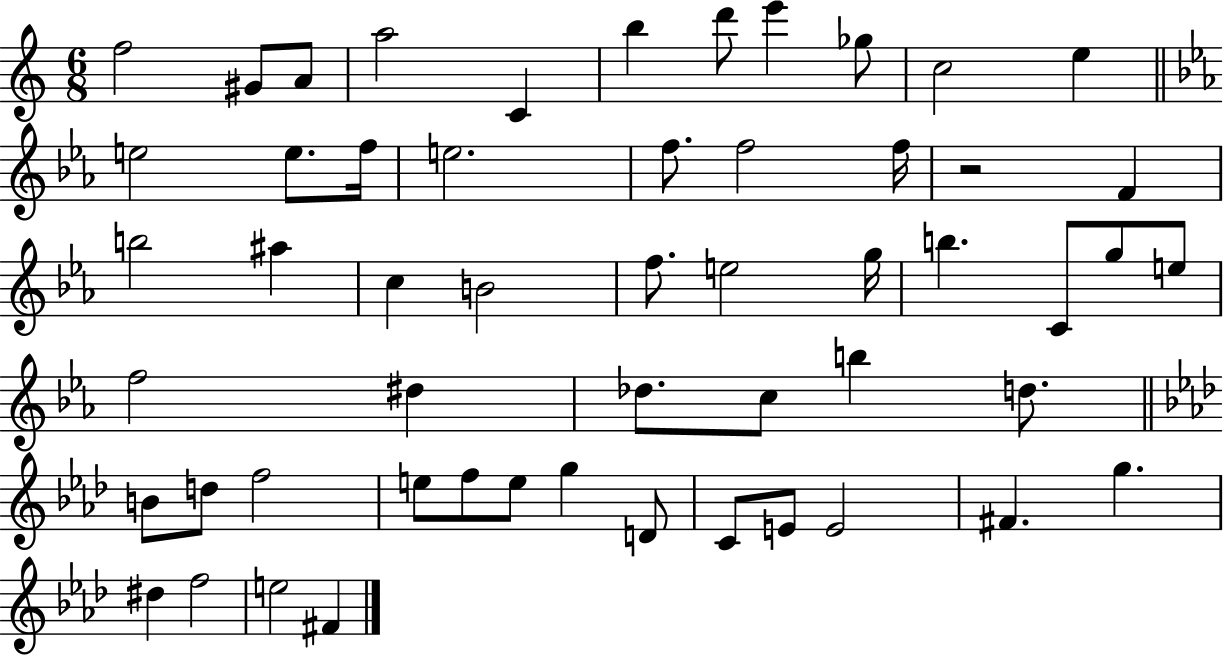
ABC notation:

X:1
T:
M:6/8
L:1/8
K:C
f4 ^G A | a4 C2 | b2 d' e'2 _g | c4 e2 ||
K:Eb
=e4 =e3/2 f/2 | =e6 | f3/2 f4 f/2 | z4 F2 |
=b4 ^a2 | c2 =B4 | f3/2 =e4 g/2 | =b3 C g =e |
f4 ^d2 | _d3/2 c =b2 =d3/2 ||
K:Ab
=B =d f4 | =e f =e g2 =D | C =E =E4 | ^F3 g3 |
^d2 f4 | =e4 ^F2 |]